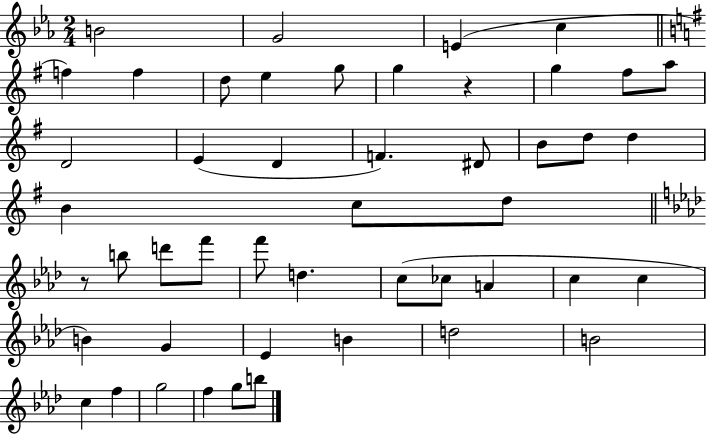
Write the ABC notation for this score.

X:1
T:
M:2/4
L:1/8
K:Eb
=B4 | G4 | (=E2 c2 ||
K:G
=f2) =f2 | d e2 g | g2 z2 | g2 f a |
D4 | (E2 D2 | =F3) ^D | B d d2 |
B2 c d ||
K:Ab
z =b =d' f' | f' =d3 | (c _c =A2 | c2 c2 |
=B2) G2 | E2 =B2 | =d4 | =B4 |
c2 f2 | g4 | f2 g =b |]